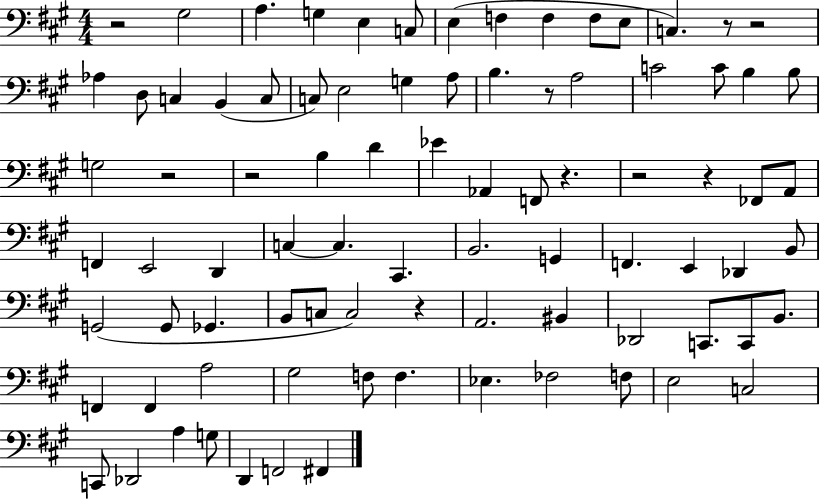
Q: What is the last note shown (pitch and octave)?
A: F#2